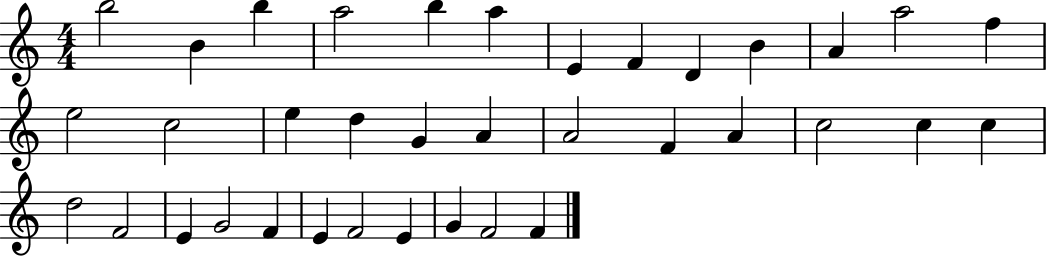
{
  \clef treble
  \numericTimeSignature
  \time 4/4
  \key c \major
  b''2 b'4 b''4 | a''2 b''4 a''4 | e'4 f'4 d'4 b'4 | a'4 a''2 f''4 | \break e''2 c''2 | e''4 d''4 g'4 a'4 | a'2 f'4 a'4 | c''2 c''4 c''4 | \break d''2 f'2 | e'4 g'2 f'4 | e'4 f'2 e'4 | g'4 f'2 f'4 | \break \bar "|."
}